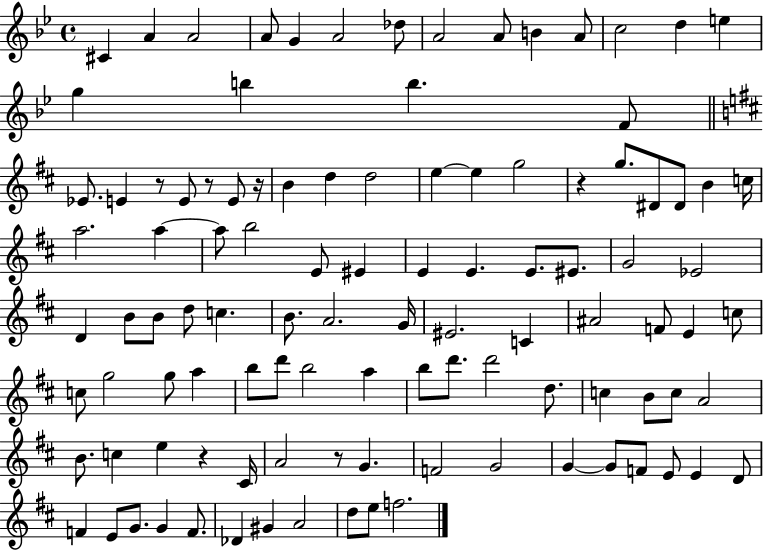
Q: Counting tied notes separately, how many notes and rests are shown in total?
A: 106